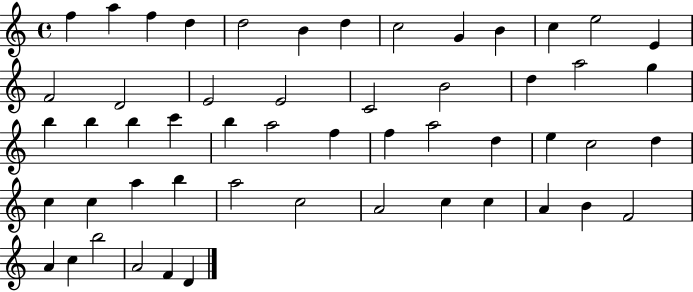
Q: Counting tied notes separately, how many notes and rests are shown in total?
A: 53